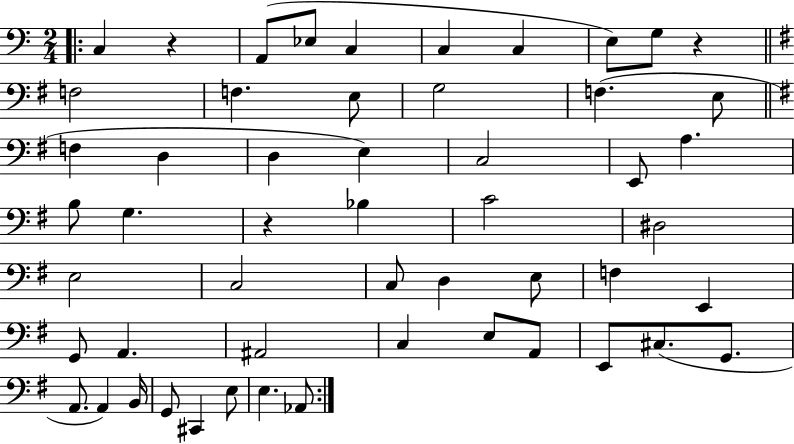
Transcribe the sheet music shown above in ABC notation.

X:1
T:
M:2/4
L:1/8
K:C clef=bass
|: C,2 z2 | (A,, _E, C,2 | C,2 C,2 | E,) G, z2 ||
K:Em clef=bass
=F,4 | =F,3 E, | G,4 | (=F,3 E, ||
K:G clef=bass
=F,2 D,2 | D,2 E,2) | C,4 | E,, A,3 |
B, G,3 | z2 _B,2 | C4 | ^D,4 |
E,4 | C,4 | C, D,2 E, | =F,2 E,,2 |
G,, A,,3 | ^A,,4 | C,2 E, A,, | E,, (^C,3/2 G,,3/2 |
A,,3/2 A,,2) B,,/2 | G,, ^C,,2 E, | E,3 _A,, :|